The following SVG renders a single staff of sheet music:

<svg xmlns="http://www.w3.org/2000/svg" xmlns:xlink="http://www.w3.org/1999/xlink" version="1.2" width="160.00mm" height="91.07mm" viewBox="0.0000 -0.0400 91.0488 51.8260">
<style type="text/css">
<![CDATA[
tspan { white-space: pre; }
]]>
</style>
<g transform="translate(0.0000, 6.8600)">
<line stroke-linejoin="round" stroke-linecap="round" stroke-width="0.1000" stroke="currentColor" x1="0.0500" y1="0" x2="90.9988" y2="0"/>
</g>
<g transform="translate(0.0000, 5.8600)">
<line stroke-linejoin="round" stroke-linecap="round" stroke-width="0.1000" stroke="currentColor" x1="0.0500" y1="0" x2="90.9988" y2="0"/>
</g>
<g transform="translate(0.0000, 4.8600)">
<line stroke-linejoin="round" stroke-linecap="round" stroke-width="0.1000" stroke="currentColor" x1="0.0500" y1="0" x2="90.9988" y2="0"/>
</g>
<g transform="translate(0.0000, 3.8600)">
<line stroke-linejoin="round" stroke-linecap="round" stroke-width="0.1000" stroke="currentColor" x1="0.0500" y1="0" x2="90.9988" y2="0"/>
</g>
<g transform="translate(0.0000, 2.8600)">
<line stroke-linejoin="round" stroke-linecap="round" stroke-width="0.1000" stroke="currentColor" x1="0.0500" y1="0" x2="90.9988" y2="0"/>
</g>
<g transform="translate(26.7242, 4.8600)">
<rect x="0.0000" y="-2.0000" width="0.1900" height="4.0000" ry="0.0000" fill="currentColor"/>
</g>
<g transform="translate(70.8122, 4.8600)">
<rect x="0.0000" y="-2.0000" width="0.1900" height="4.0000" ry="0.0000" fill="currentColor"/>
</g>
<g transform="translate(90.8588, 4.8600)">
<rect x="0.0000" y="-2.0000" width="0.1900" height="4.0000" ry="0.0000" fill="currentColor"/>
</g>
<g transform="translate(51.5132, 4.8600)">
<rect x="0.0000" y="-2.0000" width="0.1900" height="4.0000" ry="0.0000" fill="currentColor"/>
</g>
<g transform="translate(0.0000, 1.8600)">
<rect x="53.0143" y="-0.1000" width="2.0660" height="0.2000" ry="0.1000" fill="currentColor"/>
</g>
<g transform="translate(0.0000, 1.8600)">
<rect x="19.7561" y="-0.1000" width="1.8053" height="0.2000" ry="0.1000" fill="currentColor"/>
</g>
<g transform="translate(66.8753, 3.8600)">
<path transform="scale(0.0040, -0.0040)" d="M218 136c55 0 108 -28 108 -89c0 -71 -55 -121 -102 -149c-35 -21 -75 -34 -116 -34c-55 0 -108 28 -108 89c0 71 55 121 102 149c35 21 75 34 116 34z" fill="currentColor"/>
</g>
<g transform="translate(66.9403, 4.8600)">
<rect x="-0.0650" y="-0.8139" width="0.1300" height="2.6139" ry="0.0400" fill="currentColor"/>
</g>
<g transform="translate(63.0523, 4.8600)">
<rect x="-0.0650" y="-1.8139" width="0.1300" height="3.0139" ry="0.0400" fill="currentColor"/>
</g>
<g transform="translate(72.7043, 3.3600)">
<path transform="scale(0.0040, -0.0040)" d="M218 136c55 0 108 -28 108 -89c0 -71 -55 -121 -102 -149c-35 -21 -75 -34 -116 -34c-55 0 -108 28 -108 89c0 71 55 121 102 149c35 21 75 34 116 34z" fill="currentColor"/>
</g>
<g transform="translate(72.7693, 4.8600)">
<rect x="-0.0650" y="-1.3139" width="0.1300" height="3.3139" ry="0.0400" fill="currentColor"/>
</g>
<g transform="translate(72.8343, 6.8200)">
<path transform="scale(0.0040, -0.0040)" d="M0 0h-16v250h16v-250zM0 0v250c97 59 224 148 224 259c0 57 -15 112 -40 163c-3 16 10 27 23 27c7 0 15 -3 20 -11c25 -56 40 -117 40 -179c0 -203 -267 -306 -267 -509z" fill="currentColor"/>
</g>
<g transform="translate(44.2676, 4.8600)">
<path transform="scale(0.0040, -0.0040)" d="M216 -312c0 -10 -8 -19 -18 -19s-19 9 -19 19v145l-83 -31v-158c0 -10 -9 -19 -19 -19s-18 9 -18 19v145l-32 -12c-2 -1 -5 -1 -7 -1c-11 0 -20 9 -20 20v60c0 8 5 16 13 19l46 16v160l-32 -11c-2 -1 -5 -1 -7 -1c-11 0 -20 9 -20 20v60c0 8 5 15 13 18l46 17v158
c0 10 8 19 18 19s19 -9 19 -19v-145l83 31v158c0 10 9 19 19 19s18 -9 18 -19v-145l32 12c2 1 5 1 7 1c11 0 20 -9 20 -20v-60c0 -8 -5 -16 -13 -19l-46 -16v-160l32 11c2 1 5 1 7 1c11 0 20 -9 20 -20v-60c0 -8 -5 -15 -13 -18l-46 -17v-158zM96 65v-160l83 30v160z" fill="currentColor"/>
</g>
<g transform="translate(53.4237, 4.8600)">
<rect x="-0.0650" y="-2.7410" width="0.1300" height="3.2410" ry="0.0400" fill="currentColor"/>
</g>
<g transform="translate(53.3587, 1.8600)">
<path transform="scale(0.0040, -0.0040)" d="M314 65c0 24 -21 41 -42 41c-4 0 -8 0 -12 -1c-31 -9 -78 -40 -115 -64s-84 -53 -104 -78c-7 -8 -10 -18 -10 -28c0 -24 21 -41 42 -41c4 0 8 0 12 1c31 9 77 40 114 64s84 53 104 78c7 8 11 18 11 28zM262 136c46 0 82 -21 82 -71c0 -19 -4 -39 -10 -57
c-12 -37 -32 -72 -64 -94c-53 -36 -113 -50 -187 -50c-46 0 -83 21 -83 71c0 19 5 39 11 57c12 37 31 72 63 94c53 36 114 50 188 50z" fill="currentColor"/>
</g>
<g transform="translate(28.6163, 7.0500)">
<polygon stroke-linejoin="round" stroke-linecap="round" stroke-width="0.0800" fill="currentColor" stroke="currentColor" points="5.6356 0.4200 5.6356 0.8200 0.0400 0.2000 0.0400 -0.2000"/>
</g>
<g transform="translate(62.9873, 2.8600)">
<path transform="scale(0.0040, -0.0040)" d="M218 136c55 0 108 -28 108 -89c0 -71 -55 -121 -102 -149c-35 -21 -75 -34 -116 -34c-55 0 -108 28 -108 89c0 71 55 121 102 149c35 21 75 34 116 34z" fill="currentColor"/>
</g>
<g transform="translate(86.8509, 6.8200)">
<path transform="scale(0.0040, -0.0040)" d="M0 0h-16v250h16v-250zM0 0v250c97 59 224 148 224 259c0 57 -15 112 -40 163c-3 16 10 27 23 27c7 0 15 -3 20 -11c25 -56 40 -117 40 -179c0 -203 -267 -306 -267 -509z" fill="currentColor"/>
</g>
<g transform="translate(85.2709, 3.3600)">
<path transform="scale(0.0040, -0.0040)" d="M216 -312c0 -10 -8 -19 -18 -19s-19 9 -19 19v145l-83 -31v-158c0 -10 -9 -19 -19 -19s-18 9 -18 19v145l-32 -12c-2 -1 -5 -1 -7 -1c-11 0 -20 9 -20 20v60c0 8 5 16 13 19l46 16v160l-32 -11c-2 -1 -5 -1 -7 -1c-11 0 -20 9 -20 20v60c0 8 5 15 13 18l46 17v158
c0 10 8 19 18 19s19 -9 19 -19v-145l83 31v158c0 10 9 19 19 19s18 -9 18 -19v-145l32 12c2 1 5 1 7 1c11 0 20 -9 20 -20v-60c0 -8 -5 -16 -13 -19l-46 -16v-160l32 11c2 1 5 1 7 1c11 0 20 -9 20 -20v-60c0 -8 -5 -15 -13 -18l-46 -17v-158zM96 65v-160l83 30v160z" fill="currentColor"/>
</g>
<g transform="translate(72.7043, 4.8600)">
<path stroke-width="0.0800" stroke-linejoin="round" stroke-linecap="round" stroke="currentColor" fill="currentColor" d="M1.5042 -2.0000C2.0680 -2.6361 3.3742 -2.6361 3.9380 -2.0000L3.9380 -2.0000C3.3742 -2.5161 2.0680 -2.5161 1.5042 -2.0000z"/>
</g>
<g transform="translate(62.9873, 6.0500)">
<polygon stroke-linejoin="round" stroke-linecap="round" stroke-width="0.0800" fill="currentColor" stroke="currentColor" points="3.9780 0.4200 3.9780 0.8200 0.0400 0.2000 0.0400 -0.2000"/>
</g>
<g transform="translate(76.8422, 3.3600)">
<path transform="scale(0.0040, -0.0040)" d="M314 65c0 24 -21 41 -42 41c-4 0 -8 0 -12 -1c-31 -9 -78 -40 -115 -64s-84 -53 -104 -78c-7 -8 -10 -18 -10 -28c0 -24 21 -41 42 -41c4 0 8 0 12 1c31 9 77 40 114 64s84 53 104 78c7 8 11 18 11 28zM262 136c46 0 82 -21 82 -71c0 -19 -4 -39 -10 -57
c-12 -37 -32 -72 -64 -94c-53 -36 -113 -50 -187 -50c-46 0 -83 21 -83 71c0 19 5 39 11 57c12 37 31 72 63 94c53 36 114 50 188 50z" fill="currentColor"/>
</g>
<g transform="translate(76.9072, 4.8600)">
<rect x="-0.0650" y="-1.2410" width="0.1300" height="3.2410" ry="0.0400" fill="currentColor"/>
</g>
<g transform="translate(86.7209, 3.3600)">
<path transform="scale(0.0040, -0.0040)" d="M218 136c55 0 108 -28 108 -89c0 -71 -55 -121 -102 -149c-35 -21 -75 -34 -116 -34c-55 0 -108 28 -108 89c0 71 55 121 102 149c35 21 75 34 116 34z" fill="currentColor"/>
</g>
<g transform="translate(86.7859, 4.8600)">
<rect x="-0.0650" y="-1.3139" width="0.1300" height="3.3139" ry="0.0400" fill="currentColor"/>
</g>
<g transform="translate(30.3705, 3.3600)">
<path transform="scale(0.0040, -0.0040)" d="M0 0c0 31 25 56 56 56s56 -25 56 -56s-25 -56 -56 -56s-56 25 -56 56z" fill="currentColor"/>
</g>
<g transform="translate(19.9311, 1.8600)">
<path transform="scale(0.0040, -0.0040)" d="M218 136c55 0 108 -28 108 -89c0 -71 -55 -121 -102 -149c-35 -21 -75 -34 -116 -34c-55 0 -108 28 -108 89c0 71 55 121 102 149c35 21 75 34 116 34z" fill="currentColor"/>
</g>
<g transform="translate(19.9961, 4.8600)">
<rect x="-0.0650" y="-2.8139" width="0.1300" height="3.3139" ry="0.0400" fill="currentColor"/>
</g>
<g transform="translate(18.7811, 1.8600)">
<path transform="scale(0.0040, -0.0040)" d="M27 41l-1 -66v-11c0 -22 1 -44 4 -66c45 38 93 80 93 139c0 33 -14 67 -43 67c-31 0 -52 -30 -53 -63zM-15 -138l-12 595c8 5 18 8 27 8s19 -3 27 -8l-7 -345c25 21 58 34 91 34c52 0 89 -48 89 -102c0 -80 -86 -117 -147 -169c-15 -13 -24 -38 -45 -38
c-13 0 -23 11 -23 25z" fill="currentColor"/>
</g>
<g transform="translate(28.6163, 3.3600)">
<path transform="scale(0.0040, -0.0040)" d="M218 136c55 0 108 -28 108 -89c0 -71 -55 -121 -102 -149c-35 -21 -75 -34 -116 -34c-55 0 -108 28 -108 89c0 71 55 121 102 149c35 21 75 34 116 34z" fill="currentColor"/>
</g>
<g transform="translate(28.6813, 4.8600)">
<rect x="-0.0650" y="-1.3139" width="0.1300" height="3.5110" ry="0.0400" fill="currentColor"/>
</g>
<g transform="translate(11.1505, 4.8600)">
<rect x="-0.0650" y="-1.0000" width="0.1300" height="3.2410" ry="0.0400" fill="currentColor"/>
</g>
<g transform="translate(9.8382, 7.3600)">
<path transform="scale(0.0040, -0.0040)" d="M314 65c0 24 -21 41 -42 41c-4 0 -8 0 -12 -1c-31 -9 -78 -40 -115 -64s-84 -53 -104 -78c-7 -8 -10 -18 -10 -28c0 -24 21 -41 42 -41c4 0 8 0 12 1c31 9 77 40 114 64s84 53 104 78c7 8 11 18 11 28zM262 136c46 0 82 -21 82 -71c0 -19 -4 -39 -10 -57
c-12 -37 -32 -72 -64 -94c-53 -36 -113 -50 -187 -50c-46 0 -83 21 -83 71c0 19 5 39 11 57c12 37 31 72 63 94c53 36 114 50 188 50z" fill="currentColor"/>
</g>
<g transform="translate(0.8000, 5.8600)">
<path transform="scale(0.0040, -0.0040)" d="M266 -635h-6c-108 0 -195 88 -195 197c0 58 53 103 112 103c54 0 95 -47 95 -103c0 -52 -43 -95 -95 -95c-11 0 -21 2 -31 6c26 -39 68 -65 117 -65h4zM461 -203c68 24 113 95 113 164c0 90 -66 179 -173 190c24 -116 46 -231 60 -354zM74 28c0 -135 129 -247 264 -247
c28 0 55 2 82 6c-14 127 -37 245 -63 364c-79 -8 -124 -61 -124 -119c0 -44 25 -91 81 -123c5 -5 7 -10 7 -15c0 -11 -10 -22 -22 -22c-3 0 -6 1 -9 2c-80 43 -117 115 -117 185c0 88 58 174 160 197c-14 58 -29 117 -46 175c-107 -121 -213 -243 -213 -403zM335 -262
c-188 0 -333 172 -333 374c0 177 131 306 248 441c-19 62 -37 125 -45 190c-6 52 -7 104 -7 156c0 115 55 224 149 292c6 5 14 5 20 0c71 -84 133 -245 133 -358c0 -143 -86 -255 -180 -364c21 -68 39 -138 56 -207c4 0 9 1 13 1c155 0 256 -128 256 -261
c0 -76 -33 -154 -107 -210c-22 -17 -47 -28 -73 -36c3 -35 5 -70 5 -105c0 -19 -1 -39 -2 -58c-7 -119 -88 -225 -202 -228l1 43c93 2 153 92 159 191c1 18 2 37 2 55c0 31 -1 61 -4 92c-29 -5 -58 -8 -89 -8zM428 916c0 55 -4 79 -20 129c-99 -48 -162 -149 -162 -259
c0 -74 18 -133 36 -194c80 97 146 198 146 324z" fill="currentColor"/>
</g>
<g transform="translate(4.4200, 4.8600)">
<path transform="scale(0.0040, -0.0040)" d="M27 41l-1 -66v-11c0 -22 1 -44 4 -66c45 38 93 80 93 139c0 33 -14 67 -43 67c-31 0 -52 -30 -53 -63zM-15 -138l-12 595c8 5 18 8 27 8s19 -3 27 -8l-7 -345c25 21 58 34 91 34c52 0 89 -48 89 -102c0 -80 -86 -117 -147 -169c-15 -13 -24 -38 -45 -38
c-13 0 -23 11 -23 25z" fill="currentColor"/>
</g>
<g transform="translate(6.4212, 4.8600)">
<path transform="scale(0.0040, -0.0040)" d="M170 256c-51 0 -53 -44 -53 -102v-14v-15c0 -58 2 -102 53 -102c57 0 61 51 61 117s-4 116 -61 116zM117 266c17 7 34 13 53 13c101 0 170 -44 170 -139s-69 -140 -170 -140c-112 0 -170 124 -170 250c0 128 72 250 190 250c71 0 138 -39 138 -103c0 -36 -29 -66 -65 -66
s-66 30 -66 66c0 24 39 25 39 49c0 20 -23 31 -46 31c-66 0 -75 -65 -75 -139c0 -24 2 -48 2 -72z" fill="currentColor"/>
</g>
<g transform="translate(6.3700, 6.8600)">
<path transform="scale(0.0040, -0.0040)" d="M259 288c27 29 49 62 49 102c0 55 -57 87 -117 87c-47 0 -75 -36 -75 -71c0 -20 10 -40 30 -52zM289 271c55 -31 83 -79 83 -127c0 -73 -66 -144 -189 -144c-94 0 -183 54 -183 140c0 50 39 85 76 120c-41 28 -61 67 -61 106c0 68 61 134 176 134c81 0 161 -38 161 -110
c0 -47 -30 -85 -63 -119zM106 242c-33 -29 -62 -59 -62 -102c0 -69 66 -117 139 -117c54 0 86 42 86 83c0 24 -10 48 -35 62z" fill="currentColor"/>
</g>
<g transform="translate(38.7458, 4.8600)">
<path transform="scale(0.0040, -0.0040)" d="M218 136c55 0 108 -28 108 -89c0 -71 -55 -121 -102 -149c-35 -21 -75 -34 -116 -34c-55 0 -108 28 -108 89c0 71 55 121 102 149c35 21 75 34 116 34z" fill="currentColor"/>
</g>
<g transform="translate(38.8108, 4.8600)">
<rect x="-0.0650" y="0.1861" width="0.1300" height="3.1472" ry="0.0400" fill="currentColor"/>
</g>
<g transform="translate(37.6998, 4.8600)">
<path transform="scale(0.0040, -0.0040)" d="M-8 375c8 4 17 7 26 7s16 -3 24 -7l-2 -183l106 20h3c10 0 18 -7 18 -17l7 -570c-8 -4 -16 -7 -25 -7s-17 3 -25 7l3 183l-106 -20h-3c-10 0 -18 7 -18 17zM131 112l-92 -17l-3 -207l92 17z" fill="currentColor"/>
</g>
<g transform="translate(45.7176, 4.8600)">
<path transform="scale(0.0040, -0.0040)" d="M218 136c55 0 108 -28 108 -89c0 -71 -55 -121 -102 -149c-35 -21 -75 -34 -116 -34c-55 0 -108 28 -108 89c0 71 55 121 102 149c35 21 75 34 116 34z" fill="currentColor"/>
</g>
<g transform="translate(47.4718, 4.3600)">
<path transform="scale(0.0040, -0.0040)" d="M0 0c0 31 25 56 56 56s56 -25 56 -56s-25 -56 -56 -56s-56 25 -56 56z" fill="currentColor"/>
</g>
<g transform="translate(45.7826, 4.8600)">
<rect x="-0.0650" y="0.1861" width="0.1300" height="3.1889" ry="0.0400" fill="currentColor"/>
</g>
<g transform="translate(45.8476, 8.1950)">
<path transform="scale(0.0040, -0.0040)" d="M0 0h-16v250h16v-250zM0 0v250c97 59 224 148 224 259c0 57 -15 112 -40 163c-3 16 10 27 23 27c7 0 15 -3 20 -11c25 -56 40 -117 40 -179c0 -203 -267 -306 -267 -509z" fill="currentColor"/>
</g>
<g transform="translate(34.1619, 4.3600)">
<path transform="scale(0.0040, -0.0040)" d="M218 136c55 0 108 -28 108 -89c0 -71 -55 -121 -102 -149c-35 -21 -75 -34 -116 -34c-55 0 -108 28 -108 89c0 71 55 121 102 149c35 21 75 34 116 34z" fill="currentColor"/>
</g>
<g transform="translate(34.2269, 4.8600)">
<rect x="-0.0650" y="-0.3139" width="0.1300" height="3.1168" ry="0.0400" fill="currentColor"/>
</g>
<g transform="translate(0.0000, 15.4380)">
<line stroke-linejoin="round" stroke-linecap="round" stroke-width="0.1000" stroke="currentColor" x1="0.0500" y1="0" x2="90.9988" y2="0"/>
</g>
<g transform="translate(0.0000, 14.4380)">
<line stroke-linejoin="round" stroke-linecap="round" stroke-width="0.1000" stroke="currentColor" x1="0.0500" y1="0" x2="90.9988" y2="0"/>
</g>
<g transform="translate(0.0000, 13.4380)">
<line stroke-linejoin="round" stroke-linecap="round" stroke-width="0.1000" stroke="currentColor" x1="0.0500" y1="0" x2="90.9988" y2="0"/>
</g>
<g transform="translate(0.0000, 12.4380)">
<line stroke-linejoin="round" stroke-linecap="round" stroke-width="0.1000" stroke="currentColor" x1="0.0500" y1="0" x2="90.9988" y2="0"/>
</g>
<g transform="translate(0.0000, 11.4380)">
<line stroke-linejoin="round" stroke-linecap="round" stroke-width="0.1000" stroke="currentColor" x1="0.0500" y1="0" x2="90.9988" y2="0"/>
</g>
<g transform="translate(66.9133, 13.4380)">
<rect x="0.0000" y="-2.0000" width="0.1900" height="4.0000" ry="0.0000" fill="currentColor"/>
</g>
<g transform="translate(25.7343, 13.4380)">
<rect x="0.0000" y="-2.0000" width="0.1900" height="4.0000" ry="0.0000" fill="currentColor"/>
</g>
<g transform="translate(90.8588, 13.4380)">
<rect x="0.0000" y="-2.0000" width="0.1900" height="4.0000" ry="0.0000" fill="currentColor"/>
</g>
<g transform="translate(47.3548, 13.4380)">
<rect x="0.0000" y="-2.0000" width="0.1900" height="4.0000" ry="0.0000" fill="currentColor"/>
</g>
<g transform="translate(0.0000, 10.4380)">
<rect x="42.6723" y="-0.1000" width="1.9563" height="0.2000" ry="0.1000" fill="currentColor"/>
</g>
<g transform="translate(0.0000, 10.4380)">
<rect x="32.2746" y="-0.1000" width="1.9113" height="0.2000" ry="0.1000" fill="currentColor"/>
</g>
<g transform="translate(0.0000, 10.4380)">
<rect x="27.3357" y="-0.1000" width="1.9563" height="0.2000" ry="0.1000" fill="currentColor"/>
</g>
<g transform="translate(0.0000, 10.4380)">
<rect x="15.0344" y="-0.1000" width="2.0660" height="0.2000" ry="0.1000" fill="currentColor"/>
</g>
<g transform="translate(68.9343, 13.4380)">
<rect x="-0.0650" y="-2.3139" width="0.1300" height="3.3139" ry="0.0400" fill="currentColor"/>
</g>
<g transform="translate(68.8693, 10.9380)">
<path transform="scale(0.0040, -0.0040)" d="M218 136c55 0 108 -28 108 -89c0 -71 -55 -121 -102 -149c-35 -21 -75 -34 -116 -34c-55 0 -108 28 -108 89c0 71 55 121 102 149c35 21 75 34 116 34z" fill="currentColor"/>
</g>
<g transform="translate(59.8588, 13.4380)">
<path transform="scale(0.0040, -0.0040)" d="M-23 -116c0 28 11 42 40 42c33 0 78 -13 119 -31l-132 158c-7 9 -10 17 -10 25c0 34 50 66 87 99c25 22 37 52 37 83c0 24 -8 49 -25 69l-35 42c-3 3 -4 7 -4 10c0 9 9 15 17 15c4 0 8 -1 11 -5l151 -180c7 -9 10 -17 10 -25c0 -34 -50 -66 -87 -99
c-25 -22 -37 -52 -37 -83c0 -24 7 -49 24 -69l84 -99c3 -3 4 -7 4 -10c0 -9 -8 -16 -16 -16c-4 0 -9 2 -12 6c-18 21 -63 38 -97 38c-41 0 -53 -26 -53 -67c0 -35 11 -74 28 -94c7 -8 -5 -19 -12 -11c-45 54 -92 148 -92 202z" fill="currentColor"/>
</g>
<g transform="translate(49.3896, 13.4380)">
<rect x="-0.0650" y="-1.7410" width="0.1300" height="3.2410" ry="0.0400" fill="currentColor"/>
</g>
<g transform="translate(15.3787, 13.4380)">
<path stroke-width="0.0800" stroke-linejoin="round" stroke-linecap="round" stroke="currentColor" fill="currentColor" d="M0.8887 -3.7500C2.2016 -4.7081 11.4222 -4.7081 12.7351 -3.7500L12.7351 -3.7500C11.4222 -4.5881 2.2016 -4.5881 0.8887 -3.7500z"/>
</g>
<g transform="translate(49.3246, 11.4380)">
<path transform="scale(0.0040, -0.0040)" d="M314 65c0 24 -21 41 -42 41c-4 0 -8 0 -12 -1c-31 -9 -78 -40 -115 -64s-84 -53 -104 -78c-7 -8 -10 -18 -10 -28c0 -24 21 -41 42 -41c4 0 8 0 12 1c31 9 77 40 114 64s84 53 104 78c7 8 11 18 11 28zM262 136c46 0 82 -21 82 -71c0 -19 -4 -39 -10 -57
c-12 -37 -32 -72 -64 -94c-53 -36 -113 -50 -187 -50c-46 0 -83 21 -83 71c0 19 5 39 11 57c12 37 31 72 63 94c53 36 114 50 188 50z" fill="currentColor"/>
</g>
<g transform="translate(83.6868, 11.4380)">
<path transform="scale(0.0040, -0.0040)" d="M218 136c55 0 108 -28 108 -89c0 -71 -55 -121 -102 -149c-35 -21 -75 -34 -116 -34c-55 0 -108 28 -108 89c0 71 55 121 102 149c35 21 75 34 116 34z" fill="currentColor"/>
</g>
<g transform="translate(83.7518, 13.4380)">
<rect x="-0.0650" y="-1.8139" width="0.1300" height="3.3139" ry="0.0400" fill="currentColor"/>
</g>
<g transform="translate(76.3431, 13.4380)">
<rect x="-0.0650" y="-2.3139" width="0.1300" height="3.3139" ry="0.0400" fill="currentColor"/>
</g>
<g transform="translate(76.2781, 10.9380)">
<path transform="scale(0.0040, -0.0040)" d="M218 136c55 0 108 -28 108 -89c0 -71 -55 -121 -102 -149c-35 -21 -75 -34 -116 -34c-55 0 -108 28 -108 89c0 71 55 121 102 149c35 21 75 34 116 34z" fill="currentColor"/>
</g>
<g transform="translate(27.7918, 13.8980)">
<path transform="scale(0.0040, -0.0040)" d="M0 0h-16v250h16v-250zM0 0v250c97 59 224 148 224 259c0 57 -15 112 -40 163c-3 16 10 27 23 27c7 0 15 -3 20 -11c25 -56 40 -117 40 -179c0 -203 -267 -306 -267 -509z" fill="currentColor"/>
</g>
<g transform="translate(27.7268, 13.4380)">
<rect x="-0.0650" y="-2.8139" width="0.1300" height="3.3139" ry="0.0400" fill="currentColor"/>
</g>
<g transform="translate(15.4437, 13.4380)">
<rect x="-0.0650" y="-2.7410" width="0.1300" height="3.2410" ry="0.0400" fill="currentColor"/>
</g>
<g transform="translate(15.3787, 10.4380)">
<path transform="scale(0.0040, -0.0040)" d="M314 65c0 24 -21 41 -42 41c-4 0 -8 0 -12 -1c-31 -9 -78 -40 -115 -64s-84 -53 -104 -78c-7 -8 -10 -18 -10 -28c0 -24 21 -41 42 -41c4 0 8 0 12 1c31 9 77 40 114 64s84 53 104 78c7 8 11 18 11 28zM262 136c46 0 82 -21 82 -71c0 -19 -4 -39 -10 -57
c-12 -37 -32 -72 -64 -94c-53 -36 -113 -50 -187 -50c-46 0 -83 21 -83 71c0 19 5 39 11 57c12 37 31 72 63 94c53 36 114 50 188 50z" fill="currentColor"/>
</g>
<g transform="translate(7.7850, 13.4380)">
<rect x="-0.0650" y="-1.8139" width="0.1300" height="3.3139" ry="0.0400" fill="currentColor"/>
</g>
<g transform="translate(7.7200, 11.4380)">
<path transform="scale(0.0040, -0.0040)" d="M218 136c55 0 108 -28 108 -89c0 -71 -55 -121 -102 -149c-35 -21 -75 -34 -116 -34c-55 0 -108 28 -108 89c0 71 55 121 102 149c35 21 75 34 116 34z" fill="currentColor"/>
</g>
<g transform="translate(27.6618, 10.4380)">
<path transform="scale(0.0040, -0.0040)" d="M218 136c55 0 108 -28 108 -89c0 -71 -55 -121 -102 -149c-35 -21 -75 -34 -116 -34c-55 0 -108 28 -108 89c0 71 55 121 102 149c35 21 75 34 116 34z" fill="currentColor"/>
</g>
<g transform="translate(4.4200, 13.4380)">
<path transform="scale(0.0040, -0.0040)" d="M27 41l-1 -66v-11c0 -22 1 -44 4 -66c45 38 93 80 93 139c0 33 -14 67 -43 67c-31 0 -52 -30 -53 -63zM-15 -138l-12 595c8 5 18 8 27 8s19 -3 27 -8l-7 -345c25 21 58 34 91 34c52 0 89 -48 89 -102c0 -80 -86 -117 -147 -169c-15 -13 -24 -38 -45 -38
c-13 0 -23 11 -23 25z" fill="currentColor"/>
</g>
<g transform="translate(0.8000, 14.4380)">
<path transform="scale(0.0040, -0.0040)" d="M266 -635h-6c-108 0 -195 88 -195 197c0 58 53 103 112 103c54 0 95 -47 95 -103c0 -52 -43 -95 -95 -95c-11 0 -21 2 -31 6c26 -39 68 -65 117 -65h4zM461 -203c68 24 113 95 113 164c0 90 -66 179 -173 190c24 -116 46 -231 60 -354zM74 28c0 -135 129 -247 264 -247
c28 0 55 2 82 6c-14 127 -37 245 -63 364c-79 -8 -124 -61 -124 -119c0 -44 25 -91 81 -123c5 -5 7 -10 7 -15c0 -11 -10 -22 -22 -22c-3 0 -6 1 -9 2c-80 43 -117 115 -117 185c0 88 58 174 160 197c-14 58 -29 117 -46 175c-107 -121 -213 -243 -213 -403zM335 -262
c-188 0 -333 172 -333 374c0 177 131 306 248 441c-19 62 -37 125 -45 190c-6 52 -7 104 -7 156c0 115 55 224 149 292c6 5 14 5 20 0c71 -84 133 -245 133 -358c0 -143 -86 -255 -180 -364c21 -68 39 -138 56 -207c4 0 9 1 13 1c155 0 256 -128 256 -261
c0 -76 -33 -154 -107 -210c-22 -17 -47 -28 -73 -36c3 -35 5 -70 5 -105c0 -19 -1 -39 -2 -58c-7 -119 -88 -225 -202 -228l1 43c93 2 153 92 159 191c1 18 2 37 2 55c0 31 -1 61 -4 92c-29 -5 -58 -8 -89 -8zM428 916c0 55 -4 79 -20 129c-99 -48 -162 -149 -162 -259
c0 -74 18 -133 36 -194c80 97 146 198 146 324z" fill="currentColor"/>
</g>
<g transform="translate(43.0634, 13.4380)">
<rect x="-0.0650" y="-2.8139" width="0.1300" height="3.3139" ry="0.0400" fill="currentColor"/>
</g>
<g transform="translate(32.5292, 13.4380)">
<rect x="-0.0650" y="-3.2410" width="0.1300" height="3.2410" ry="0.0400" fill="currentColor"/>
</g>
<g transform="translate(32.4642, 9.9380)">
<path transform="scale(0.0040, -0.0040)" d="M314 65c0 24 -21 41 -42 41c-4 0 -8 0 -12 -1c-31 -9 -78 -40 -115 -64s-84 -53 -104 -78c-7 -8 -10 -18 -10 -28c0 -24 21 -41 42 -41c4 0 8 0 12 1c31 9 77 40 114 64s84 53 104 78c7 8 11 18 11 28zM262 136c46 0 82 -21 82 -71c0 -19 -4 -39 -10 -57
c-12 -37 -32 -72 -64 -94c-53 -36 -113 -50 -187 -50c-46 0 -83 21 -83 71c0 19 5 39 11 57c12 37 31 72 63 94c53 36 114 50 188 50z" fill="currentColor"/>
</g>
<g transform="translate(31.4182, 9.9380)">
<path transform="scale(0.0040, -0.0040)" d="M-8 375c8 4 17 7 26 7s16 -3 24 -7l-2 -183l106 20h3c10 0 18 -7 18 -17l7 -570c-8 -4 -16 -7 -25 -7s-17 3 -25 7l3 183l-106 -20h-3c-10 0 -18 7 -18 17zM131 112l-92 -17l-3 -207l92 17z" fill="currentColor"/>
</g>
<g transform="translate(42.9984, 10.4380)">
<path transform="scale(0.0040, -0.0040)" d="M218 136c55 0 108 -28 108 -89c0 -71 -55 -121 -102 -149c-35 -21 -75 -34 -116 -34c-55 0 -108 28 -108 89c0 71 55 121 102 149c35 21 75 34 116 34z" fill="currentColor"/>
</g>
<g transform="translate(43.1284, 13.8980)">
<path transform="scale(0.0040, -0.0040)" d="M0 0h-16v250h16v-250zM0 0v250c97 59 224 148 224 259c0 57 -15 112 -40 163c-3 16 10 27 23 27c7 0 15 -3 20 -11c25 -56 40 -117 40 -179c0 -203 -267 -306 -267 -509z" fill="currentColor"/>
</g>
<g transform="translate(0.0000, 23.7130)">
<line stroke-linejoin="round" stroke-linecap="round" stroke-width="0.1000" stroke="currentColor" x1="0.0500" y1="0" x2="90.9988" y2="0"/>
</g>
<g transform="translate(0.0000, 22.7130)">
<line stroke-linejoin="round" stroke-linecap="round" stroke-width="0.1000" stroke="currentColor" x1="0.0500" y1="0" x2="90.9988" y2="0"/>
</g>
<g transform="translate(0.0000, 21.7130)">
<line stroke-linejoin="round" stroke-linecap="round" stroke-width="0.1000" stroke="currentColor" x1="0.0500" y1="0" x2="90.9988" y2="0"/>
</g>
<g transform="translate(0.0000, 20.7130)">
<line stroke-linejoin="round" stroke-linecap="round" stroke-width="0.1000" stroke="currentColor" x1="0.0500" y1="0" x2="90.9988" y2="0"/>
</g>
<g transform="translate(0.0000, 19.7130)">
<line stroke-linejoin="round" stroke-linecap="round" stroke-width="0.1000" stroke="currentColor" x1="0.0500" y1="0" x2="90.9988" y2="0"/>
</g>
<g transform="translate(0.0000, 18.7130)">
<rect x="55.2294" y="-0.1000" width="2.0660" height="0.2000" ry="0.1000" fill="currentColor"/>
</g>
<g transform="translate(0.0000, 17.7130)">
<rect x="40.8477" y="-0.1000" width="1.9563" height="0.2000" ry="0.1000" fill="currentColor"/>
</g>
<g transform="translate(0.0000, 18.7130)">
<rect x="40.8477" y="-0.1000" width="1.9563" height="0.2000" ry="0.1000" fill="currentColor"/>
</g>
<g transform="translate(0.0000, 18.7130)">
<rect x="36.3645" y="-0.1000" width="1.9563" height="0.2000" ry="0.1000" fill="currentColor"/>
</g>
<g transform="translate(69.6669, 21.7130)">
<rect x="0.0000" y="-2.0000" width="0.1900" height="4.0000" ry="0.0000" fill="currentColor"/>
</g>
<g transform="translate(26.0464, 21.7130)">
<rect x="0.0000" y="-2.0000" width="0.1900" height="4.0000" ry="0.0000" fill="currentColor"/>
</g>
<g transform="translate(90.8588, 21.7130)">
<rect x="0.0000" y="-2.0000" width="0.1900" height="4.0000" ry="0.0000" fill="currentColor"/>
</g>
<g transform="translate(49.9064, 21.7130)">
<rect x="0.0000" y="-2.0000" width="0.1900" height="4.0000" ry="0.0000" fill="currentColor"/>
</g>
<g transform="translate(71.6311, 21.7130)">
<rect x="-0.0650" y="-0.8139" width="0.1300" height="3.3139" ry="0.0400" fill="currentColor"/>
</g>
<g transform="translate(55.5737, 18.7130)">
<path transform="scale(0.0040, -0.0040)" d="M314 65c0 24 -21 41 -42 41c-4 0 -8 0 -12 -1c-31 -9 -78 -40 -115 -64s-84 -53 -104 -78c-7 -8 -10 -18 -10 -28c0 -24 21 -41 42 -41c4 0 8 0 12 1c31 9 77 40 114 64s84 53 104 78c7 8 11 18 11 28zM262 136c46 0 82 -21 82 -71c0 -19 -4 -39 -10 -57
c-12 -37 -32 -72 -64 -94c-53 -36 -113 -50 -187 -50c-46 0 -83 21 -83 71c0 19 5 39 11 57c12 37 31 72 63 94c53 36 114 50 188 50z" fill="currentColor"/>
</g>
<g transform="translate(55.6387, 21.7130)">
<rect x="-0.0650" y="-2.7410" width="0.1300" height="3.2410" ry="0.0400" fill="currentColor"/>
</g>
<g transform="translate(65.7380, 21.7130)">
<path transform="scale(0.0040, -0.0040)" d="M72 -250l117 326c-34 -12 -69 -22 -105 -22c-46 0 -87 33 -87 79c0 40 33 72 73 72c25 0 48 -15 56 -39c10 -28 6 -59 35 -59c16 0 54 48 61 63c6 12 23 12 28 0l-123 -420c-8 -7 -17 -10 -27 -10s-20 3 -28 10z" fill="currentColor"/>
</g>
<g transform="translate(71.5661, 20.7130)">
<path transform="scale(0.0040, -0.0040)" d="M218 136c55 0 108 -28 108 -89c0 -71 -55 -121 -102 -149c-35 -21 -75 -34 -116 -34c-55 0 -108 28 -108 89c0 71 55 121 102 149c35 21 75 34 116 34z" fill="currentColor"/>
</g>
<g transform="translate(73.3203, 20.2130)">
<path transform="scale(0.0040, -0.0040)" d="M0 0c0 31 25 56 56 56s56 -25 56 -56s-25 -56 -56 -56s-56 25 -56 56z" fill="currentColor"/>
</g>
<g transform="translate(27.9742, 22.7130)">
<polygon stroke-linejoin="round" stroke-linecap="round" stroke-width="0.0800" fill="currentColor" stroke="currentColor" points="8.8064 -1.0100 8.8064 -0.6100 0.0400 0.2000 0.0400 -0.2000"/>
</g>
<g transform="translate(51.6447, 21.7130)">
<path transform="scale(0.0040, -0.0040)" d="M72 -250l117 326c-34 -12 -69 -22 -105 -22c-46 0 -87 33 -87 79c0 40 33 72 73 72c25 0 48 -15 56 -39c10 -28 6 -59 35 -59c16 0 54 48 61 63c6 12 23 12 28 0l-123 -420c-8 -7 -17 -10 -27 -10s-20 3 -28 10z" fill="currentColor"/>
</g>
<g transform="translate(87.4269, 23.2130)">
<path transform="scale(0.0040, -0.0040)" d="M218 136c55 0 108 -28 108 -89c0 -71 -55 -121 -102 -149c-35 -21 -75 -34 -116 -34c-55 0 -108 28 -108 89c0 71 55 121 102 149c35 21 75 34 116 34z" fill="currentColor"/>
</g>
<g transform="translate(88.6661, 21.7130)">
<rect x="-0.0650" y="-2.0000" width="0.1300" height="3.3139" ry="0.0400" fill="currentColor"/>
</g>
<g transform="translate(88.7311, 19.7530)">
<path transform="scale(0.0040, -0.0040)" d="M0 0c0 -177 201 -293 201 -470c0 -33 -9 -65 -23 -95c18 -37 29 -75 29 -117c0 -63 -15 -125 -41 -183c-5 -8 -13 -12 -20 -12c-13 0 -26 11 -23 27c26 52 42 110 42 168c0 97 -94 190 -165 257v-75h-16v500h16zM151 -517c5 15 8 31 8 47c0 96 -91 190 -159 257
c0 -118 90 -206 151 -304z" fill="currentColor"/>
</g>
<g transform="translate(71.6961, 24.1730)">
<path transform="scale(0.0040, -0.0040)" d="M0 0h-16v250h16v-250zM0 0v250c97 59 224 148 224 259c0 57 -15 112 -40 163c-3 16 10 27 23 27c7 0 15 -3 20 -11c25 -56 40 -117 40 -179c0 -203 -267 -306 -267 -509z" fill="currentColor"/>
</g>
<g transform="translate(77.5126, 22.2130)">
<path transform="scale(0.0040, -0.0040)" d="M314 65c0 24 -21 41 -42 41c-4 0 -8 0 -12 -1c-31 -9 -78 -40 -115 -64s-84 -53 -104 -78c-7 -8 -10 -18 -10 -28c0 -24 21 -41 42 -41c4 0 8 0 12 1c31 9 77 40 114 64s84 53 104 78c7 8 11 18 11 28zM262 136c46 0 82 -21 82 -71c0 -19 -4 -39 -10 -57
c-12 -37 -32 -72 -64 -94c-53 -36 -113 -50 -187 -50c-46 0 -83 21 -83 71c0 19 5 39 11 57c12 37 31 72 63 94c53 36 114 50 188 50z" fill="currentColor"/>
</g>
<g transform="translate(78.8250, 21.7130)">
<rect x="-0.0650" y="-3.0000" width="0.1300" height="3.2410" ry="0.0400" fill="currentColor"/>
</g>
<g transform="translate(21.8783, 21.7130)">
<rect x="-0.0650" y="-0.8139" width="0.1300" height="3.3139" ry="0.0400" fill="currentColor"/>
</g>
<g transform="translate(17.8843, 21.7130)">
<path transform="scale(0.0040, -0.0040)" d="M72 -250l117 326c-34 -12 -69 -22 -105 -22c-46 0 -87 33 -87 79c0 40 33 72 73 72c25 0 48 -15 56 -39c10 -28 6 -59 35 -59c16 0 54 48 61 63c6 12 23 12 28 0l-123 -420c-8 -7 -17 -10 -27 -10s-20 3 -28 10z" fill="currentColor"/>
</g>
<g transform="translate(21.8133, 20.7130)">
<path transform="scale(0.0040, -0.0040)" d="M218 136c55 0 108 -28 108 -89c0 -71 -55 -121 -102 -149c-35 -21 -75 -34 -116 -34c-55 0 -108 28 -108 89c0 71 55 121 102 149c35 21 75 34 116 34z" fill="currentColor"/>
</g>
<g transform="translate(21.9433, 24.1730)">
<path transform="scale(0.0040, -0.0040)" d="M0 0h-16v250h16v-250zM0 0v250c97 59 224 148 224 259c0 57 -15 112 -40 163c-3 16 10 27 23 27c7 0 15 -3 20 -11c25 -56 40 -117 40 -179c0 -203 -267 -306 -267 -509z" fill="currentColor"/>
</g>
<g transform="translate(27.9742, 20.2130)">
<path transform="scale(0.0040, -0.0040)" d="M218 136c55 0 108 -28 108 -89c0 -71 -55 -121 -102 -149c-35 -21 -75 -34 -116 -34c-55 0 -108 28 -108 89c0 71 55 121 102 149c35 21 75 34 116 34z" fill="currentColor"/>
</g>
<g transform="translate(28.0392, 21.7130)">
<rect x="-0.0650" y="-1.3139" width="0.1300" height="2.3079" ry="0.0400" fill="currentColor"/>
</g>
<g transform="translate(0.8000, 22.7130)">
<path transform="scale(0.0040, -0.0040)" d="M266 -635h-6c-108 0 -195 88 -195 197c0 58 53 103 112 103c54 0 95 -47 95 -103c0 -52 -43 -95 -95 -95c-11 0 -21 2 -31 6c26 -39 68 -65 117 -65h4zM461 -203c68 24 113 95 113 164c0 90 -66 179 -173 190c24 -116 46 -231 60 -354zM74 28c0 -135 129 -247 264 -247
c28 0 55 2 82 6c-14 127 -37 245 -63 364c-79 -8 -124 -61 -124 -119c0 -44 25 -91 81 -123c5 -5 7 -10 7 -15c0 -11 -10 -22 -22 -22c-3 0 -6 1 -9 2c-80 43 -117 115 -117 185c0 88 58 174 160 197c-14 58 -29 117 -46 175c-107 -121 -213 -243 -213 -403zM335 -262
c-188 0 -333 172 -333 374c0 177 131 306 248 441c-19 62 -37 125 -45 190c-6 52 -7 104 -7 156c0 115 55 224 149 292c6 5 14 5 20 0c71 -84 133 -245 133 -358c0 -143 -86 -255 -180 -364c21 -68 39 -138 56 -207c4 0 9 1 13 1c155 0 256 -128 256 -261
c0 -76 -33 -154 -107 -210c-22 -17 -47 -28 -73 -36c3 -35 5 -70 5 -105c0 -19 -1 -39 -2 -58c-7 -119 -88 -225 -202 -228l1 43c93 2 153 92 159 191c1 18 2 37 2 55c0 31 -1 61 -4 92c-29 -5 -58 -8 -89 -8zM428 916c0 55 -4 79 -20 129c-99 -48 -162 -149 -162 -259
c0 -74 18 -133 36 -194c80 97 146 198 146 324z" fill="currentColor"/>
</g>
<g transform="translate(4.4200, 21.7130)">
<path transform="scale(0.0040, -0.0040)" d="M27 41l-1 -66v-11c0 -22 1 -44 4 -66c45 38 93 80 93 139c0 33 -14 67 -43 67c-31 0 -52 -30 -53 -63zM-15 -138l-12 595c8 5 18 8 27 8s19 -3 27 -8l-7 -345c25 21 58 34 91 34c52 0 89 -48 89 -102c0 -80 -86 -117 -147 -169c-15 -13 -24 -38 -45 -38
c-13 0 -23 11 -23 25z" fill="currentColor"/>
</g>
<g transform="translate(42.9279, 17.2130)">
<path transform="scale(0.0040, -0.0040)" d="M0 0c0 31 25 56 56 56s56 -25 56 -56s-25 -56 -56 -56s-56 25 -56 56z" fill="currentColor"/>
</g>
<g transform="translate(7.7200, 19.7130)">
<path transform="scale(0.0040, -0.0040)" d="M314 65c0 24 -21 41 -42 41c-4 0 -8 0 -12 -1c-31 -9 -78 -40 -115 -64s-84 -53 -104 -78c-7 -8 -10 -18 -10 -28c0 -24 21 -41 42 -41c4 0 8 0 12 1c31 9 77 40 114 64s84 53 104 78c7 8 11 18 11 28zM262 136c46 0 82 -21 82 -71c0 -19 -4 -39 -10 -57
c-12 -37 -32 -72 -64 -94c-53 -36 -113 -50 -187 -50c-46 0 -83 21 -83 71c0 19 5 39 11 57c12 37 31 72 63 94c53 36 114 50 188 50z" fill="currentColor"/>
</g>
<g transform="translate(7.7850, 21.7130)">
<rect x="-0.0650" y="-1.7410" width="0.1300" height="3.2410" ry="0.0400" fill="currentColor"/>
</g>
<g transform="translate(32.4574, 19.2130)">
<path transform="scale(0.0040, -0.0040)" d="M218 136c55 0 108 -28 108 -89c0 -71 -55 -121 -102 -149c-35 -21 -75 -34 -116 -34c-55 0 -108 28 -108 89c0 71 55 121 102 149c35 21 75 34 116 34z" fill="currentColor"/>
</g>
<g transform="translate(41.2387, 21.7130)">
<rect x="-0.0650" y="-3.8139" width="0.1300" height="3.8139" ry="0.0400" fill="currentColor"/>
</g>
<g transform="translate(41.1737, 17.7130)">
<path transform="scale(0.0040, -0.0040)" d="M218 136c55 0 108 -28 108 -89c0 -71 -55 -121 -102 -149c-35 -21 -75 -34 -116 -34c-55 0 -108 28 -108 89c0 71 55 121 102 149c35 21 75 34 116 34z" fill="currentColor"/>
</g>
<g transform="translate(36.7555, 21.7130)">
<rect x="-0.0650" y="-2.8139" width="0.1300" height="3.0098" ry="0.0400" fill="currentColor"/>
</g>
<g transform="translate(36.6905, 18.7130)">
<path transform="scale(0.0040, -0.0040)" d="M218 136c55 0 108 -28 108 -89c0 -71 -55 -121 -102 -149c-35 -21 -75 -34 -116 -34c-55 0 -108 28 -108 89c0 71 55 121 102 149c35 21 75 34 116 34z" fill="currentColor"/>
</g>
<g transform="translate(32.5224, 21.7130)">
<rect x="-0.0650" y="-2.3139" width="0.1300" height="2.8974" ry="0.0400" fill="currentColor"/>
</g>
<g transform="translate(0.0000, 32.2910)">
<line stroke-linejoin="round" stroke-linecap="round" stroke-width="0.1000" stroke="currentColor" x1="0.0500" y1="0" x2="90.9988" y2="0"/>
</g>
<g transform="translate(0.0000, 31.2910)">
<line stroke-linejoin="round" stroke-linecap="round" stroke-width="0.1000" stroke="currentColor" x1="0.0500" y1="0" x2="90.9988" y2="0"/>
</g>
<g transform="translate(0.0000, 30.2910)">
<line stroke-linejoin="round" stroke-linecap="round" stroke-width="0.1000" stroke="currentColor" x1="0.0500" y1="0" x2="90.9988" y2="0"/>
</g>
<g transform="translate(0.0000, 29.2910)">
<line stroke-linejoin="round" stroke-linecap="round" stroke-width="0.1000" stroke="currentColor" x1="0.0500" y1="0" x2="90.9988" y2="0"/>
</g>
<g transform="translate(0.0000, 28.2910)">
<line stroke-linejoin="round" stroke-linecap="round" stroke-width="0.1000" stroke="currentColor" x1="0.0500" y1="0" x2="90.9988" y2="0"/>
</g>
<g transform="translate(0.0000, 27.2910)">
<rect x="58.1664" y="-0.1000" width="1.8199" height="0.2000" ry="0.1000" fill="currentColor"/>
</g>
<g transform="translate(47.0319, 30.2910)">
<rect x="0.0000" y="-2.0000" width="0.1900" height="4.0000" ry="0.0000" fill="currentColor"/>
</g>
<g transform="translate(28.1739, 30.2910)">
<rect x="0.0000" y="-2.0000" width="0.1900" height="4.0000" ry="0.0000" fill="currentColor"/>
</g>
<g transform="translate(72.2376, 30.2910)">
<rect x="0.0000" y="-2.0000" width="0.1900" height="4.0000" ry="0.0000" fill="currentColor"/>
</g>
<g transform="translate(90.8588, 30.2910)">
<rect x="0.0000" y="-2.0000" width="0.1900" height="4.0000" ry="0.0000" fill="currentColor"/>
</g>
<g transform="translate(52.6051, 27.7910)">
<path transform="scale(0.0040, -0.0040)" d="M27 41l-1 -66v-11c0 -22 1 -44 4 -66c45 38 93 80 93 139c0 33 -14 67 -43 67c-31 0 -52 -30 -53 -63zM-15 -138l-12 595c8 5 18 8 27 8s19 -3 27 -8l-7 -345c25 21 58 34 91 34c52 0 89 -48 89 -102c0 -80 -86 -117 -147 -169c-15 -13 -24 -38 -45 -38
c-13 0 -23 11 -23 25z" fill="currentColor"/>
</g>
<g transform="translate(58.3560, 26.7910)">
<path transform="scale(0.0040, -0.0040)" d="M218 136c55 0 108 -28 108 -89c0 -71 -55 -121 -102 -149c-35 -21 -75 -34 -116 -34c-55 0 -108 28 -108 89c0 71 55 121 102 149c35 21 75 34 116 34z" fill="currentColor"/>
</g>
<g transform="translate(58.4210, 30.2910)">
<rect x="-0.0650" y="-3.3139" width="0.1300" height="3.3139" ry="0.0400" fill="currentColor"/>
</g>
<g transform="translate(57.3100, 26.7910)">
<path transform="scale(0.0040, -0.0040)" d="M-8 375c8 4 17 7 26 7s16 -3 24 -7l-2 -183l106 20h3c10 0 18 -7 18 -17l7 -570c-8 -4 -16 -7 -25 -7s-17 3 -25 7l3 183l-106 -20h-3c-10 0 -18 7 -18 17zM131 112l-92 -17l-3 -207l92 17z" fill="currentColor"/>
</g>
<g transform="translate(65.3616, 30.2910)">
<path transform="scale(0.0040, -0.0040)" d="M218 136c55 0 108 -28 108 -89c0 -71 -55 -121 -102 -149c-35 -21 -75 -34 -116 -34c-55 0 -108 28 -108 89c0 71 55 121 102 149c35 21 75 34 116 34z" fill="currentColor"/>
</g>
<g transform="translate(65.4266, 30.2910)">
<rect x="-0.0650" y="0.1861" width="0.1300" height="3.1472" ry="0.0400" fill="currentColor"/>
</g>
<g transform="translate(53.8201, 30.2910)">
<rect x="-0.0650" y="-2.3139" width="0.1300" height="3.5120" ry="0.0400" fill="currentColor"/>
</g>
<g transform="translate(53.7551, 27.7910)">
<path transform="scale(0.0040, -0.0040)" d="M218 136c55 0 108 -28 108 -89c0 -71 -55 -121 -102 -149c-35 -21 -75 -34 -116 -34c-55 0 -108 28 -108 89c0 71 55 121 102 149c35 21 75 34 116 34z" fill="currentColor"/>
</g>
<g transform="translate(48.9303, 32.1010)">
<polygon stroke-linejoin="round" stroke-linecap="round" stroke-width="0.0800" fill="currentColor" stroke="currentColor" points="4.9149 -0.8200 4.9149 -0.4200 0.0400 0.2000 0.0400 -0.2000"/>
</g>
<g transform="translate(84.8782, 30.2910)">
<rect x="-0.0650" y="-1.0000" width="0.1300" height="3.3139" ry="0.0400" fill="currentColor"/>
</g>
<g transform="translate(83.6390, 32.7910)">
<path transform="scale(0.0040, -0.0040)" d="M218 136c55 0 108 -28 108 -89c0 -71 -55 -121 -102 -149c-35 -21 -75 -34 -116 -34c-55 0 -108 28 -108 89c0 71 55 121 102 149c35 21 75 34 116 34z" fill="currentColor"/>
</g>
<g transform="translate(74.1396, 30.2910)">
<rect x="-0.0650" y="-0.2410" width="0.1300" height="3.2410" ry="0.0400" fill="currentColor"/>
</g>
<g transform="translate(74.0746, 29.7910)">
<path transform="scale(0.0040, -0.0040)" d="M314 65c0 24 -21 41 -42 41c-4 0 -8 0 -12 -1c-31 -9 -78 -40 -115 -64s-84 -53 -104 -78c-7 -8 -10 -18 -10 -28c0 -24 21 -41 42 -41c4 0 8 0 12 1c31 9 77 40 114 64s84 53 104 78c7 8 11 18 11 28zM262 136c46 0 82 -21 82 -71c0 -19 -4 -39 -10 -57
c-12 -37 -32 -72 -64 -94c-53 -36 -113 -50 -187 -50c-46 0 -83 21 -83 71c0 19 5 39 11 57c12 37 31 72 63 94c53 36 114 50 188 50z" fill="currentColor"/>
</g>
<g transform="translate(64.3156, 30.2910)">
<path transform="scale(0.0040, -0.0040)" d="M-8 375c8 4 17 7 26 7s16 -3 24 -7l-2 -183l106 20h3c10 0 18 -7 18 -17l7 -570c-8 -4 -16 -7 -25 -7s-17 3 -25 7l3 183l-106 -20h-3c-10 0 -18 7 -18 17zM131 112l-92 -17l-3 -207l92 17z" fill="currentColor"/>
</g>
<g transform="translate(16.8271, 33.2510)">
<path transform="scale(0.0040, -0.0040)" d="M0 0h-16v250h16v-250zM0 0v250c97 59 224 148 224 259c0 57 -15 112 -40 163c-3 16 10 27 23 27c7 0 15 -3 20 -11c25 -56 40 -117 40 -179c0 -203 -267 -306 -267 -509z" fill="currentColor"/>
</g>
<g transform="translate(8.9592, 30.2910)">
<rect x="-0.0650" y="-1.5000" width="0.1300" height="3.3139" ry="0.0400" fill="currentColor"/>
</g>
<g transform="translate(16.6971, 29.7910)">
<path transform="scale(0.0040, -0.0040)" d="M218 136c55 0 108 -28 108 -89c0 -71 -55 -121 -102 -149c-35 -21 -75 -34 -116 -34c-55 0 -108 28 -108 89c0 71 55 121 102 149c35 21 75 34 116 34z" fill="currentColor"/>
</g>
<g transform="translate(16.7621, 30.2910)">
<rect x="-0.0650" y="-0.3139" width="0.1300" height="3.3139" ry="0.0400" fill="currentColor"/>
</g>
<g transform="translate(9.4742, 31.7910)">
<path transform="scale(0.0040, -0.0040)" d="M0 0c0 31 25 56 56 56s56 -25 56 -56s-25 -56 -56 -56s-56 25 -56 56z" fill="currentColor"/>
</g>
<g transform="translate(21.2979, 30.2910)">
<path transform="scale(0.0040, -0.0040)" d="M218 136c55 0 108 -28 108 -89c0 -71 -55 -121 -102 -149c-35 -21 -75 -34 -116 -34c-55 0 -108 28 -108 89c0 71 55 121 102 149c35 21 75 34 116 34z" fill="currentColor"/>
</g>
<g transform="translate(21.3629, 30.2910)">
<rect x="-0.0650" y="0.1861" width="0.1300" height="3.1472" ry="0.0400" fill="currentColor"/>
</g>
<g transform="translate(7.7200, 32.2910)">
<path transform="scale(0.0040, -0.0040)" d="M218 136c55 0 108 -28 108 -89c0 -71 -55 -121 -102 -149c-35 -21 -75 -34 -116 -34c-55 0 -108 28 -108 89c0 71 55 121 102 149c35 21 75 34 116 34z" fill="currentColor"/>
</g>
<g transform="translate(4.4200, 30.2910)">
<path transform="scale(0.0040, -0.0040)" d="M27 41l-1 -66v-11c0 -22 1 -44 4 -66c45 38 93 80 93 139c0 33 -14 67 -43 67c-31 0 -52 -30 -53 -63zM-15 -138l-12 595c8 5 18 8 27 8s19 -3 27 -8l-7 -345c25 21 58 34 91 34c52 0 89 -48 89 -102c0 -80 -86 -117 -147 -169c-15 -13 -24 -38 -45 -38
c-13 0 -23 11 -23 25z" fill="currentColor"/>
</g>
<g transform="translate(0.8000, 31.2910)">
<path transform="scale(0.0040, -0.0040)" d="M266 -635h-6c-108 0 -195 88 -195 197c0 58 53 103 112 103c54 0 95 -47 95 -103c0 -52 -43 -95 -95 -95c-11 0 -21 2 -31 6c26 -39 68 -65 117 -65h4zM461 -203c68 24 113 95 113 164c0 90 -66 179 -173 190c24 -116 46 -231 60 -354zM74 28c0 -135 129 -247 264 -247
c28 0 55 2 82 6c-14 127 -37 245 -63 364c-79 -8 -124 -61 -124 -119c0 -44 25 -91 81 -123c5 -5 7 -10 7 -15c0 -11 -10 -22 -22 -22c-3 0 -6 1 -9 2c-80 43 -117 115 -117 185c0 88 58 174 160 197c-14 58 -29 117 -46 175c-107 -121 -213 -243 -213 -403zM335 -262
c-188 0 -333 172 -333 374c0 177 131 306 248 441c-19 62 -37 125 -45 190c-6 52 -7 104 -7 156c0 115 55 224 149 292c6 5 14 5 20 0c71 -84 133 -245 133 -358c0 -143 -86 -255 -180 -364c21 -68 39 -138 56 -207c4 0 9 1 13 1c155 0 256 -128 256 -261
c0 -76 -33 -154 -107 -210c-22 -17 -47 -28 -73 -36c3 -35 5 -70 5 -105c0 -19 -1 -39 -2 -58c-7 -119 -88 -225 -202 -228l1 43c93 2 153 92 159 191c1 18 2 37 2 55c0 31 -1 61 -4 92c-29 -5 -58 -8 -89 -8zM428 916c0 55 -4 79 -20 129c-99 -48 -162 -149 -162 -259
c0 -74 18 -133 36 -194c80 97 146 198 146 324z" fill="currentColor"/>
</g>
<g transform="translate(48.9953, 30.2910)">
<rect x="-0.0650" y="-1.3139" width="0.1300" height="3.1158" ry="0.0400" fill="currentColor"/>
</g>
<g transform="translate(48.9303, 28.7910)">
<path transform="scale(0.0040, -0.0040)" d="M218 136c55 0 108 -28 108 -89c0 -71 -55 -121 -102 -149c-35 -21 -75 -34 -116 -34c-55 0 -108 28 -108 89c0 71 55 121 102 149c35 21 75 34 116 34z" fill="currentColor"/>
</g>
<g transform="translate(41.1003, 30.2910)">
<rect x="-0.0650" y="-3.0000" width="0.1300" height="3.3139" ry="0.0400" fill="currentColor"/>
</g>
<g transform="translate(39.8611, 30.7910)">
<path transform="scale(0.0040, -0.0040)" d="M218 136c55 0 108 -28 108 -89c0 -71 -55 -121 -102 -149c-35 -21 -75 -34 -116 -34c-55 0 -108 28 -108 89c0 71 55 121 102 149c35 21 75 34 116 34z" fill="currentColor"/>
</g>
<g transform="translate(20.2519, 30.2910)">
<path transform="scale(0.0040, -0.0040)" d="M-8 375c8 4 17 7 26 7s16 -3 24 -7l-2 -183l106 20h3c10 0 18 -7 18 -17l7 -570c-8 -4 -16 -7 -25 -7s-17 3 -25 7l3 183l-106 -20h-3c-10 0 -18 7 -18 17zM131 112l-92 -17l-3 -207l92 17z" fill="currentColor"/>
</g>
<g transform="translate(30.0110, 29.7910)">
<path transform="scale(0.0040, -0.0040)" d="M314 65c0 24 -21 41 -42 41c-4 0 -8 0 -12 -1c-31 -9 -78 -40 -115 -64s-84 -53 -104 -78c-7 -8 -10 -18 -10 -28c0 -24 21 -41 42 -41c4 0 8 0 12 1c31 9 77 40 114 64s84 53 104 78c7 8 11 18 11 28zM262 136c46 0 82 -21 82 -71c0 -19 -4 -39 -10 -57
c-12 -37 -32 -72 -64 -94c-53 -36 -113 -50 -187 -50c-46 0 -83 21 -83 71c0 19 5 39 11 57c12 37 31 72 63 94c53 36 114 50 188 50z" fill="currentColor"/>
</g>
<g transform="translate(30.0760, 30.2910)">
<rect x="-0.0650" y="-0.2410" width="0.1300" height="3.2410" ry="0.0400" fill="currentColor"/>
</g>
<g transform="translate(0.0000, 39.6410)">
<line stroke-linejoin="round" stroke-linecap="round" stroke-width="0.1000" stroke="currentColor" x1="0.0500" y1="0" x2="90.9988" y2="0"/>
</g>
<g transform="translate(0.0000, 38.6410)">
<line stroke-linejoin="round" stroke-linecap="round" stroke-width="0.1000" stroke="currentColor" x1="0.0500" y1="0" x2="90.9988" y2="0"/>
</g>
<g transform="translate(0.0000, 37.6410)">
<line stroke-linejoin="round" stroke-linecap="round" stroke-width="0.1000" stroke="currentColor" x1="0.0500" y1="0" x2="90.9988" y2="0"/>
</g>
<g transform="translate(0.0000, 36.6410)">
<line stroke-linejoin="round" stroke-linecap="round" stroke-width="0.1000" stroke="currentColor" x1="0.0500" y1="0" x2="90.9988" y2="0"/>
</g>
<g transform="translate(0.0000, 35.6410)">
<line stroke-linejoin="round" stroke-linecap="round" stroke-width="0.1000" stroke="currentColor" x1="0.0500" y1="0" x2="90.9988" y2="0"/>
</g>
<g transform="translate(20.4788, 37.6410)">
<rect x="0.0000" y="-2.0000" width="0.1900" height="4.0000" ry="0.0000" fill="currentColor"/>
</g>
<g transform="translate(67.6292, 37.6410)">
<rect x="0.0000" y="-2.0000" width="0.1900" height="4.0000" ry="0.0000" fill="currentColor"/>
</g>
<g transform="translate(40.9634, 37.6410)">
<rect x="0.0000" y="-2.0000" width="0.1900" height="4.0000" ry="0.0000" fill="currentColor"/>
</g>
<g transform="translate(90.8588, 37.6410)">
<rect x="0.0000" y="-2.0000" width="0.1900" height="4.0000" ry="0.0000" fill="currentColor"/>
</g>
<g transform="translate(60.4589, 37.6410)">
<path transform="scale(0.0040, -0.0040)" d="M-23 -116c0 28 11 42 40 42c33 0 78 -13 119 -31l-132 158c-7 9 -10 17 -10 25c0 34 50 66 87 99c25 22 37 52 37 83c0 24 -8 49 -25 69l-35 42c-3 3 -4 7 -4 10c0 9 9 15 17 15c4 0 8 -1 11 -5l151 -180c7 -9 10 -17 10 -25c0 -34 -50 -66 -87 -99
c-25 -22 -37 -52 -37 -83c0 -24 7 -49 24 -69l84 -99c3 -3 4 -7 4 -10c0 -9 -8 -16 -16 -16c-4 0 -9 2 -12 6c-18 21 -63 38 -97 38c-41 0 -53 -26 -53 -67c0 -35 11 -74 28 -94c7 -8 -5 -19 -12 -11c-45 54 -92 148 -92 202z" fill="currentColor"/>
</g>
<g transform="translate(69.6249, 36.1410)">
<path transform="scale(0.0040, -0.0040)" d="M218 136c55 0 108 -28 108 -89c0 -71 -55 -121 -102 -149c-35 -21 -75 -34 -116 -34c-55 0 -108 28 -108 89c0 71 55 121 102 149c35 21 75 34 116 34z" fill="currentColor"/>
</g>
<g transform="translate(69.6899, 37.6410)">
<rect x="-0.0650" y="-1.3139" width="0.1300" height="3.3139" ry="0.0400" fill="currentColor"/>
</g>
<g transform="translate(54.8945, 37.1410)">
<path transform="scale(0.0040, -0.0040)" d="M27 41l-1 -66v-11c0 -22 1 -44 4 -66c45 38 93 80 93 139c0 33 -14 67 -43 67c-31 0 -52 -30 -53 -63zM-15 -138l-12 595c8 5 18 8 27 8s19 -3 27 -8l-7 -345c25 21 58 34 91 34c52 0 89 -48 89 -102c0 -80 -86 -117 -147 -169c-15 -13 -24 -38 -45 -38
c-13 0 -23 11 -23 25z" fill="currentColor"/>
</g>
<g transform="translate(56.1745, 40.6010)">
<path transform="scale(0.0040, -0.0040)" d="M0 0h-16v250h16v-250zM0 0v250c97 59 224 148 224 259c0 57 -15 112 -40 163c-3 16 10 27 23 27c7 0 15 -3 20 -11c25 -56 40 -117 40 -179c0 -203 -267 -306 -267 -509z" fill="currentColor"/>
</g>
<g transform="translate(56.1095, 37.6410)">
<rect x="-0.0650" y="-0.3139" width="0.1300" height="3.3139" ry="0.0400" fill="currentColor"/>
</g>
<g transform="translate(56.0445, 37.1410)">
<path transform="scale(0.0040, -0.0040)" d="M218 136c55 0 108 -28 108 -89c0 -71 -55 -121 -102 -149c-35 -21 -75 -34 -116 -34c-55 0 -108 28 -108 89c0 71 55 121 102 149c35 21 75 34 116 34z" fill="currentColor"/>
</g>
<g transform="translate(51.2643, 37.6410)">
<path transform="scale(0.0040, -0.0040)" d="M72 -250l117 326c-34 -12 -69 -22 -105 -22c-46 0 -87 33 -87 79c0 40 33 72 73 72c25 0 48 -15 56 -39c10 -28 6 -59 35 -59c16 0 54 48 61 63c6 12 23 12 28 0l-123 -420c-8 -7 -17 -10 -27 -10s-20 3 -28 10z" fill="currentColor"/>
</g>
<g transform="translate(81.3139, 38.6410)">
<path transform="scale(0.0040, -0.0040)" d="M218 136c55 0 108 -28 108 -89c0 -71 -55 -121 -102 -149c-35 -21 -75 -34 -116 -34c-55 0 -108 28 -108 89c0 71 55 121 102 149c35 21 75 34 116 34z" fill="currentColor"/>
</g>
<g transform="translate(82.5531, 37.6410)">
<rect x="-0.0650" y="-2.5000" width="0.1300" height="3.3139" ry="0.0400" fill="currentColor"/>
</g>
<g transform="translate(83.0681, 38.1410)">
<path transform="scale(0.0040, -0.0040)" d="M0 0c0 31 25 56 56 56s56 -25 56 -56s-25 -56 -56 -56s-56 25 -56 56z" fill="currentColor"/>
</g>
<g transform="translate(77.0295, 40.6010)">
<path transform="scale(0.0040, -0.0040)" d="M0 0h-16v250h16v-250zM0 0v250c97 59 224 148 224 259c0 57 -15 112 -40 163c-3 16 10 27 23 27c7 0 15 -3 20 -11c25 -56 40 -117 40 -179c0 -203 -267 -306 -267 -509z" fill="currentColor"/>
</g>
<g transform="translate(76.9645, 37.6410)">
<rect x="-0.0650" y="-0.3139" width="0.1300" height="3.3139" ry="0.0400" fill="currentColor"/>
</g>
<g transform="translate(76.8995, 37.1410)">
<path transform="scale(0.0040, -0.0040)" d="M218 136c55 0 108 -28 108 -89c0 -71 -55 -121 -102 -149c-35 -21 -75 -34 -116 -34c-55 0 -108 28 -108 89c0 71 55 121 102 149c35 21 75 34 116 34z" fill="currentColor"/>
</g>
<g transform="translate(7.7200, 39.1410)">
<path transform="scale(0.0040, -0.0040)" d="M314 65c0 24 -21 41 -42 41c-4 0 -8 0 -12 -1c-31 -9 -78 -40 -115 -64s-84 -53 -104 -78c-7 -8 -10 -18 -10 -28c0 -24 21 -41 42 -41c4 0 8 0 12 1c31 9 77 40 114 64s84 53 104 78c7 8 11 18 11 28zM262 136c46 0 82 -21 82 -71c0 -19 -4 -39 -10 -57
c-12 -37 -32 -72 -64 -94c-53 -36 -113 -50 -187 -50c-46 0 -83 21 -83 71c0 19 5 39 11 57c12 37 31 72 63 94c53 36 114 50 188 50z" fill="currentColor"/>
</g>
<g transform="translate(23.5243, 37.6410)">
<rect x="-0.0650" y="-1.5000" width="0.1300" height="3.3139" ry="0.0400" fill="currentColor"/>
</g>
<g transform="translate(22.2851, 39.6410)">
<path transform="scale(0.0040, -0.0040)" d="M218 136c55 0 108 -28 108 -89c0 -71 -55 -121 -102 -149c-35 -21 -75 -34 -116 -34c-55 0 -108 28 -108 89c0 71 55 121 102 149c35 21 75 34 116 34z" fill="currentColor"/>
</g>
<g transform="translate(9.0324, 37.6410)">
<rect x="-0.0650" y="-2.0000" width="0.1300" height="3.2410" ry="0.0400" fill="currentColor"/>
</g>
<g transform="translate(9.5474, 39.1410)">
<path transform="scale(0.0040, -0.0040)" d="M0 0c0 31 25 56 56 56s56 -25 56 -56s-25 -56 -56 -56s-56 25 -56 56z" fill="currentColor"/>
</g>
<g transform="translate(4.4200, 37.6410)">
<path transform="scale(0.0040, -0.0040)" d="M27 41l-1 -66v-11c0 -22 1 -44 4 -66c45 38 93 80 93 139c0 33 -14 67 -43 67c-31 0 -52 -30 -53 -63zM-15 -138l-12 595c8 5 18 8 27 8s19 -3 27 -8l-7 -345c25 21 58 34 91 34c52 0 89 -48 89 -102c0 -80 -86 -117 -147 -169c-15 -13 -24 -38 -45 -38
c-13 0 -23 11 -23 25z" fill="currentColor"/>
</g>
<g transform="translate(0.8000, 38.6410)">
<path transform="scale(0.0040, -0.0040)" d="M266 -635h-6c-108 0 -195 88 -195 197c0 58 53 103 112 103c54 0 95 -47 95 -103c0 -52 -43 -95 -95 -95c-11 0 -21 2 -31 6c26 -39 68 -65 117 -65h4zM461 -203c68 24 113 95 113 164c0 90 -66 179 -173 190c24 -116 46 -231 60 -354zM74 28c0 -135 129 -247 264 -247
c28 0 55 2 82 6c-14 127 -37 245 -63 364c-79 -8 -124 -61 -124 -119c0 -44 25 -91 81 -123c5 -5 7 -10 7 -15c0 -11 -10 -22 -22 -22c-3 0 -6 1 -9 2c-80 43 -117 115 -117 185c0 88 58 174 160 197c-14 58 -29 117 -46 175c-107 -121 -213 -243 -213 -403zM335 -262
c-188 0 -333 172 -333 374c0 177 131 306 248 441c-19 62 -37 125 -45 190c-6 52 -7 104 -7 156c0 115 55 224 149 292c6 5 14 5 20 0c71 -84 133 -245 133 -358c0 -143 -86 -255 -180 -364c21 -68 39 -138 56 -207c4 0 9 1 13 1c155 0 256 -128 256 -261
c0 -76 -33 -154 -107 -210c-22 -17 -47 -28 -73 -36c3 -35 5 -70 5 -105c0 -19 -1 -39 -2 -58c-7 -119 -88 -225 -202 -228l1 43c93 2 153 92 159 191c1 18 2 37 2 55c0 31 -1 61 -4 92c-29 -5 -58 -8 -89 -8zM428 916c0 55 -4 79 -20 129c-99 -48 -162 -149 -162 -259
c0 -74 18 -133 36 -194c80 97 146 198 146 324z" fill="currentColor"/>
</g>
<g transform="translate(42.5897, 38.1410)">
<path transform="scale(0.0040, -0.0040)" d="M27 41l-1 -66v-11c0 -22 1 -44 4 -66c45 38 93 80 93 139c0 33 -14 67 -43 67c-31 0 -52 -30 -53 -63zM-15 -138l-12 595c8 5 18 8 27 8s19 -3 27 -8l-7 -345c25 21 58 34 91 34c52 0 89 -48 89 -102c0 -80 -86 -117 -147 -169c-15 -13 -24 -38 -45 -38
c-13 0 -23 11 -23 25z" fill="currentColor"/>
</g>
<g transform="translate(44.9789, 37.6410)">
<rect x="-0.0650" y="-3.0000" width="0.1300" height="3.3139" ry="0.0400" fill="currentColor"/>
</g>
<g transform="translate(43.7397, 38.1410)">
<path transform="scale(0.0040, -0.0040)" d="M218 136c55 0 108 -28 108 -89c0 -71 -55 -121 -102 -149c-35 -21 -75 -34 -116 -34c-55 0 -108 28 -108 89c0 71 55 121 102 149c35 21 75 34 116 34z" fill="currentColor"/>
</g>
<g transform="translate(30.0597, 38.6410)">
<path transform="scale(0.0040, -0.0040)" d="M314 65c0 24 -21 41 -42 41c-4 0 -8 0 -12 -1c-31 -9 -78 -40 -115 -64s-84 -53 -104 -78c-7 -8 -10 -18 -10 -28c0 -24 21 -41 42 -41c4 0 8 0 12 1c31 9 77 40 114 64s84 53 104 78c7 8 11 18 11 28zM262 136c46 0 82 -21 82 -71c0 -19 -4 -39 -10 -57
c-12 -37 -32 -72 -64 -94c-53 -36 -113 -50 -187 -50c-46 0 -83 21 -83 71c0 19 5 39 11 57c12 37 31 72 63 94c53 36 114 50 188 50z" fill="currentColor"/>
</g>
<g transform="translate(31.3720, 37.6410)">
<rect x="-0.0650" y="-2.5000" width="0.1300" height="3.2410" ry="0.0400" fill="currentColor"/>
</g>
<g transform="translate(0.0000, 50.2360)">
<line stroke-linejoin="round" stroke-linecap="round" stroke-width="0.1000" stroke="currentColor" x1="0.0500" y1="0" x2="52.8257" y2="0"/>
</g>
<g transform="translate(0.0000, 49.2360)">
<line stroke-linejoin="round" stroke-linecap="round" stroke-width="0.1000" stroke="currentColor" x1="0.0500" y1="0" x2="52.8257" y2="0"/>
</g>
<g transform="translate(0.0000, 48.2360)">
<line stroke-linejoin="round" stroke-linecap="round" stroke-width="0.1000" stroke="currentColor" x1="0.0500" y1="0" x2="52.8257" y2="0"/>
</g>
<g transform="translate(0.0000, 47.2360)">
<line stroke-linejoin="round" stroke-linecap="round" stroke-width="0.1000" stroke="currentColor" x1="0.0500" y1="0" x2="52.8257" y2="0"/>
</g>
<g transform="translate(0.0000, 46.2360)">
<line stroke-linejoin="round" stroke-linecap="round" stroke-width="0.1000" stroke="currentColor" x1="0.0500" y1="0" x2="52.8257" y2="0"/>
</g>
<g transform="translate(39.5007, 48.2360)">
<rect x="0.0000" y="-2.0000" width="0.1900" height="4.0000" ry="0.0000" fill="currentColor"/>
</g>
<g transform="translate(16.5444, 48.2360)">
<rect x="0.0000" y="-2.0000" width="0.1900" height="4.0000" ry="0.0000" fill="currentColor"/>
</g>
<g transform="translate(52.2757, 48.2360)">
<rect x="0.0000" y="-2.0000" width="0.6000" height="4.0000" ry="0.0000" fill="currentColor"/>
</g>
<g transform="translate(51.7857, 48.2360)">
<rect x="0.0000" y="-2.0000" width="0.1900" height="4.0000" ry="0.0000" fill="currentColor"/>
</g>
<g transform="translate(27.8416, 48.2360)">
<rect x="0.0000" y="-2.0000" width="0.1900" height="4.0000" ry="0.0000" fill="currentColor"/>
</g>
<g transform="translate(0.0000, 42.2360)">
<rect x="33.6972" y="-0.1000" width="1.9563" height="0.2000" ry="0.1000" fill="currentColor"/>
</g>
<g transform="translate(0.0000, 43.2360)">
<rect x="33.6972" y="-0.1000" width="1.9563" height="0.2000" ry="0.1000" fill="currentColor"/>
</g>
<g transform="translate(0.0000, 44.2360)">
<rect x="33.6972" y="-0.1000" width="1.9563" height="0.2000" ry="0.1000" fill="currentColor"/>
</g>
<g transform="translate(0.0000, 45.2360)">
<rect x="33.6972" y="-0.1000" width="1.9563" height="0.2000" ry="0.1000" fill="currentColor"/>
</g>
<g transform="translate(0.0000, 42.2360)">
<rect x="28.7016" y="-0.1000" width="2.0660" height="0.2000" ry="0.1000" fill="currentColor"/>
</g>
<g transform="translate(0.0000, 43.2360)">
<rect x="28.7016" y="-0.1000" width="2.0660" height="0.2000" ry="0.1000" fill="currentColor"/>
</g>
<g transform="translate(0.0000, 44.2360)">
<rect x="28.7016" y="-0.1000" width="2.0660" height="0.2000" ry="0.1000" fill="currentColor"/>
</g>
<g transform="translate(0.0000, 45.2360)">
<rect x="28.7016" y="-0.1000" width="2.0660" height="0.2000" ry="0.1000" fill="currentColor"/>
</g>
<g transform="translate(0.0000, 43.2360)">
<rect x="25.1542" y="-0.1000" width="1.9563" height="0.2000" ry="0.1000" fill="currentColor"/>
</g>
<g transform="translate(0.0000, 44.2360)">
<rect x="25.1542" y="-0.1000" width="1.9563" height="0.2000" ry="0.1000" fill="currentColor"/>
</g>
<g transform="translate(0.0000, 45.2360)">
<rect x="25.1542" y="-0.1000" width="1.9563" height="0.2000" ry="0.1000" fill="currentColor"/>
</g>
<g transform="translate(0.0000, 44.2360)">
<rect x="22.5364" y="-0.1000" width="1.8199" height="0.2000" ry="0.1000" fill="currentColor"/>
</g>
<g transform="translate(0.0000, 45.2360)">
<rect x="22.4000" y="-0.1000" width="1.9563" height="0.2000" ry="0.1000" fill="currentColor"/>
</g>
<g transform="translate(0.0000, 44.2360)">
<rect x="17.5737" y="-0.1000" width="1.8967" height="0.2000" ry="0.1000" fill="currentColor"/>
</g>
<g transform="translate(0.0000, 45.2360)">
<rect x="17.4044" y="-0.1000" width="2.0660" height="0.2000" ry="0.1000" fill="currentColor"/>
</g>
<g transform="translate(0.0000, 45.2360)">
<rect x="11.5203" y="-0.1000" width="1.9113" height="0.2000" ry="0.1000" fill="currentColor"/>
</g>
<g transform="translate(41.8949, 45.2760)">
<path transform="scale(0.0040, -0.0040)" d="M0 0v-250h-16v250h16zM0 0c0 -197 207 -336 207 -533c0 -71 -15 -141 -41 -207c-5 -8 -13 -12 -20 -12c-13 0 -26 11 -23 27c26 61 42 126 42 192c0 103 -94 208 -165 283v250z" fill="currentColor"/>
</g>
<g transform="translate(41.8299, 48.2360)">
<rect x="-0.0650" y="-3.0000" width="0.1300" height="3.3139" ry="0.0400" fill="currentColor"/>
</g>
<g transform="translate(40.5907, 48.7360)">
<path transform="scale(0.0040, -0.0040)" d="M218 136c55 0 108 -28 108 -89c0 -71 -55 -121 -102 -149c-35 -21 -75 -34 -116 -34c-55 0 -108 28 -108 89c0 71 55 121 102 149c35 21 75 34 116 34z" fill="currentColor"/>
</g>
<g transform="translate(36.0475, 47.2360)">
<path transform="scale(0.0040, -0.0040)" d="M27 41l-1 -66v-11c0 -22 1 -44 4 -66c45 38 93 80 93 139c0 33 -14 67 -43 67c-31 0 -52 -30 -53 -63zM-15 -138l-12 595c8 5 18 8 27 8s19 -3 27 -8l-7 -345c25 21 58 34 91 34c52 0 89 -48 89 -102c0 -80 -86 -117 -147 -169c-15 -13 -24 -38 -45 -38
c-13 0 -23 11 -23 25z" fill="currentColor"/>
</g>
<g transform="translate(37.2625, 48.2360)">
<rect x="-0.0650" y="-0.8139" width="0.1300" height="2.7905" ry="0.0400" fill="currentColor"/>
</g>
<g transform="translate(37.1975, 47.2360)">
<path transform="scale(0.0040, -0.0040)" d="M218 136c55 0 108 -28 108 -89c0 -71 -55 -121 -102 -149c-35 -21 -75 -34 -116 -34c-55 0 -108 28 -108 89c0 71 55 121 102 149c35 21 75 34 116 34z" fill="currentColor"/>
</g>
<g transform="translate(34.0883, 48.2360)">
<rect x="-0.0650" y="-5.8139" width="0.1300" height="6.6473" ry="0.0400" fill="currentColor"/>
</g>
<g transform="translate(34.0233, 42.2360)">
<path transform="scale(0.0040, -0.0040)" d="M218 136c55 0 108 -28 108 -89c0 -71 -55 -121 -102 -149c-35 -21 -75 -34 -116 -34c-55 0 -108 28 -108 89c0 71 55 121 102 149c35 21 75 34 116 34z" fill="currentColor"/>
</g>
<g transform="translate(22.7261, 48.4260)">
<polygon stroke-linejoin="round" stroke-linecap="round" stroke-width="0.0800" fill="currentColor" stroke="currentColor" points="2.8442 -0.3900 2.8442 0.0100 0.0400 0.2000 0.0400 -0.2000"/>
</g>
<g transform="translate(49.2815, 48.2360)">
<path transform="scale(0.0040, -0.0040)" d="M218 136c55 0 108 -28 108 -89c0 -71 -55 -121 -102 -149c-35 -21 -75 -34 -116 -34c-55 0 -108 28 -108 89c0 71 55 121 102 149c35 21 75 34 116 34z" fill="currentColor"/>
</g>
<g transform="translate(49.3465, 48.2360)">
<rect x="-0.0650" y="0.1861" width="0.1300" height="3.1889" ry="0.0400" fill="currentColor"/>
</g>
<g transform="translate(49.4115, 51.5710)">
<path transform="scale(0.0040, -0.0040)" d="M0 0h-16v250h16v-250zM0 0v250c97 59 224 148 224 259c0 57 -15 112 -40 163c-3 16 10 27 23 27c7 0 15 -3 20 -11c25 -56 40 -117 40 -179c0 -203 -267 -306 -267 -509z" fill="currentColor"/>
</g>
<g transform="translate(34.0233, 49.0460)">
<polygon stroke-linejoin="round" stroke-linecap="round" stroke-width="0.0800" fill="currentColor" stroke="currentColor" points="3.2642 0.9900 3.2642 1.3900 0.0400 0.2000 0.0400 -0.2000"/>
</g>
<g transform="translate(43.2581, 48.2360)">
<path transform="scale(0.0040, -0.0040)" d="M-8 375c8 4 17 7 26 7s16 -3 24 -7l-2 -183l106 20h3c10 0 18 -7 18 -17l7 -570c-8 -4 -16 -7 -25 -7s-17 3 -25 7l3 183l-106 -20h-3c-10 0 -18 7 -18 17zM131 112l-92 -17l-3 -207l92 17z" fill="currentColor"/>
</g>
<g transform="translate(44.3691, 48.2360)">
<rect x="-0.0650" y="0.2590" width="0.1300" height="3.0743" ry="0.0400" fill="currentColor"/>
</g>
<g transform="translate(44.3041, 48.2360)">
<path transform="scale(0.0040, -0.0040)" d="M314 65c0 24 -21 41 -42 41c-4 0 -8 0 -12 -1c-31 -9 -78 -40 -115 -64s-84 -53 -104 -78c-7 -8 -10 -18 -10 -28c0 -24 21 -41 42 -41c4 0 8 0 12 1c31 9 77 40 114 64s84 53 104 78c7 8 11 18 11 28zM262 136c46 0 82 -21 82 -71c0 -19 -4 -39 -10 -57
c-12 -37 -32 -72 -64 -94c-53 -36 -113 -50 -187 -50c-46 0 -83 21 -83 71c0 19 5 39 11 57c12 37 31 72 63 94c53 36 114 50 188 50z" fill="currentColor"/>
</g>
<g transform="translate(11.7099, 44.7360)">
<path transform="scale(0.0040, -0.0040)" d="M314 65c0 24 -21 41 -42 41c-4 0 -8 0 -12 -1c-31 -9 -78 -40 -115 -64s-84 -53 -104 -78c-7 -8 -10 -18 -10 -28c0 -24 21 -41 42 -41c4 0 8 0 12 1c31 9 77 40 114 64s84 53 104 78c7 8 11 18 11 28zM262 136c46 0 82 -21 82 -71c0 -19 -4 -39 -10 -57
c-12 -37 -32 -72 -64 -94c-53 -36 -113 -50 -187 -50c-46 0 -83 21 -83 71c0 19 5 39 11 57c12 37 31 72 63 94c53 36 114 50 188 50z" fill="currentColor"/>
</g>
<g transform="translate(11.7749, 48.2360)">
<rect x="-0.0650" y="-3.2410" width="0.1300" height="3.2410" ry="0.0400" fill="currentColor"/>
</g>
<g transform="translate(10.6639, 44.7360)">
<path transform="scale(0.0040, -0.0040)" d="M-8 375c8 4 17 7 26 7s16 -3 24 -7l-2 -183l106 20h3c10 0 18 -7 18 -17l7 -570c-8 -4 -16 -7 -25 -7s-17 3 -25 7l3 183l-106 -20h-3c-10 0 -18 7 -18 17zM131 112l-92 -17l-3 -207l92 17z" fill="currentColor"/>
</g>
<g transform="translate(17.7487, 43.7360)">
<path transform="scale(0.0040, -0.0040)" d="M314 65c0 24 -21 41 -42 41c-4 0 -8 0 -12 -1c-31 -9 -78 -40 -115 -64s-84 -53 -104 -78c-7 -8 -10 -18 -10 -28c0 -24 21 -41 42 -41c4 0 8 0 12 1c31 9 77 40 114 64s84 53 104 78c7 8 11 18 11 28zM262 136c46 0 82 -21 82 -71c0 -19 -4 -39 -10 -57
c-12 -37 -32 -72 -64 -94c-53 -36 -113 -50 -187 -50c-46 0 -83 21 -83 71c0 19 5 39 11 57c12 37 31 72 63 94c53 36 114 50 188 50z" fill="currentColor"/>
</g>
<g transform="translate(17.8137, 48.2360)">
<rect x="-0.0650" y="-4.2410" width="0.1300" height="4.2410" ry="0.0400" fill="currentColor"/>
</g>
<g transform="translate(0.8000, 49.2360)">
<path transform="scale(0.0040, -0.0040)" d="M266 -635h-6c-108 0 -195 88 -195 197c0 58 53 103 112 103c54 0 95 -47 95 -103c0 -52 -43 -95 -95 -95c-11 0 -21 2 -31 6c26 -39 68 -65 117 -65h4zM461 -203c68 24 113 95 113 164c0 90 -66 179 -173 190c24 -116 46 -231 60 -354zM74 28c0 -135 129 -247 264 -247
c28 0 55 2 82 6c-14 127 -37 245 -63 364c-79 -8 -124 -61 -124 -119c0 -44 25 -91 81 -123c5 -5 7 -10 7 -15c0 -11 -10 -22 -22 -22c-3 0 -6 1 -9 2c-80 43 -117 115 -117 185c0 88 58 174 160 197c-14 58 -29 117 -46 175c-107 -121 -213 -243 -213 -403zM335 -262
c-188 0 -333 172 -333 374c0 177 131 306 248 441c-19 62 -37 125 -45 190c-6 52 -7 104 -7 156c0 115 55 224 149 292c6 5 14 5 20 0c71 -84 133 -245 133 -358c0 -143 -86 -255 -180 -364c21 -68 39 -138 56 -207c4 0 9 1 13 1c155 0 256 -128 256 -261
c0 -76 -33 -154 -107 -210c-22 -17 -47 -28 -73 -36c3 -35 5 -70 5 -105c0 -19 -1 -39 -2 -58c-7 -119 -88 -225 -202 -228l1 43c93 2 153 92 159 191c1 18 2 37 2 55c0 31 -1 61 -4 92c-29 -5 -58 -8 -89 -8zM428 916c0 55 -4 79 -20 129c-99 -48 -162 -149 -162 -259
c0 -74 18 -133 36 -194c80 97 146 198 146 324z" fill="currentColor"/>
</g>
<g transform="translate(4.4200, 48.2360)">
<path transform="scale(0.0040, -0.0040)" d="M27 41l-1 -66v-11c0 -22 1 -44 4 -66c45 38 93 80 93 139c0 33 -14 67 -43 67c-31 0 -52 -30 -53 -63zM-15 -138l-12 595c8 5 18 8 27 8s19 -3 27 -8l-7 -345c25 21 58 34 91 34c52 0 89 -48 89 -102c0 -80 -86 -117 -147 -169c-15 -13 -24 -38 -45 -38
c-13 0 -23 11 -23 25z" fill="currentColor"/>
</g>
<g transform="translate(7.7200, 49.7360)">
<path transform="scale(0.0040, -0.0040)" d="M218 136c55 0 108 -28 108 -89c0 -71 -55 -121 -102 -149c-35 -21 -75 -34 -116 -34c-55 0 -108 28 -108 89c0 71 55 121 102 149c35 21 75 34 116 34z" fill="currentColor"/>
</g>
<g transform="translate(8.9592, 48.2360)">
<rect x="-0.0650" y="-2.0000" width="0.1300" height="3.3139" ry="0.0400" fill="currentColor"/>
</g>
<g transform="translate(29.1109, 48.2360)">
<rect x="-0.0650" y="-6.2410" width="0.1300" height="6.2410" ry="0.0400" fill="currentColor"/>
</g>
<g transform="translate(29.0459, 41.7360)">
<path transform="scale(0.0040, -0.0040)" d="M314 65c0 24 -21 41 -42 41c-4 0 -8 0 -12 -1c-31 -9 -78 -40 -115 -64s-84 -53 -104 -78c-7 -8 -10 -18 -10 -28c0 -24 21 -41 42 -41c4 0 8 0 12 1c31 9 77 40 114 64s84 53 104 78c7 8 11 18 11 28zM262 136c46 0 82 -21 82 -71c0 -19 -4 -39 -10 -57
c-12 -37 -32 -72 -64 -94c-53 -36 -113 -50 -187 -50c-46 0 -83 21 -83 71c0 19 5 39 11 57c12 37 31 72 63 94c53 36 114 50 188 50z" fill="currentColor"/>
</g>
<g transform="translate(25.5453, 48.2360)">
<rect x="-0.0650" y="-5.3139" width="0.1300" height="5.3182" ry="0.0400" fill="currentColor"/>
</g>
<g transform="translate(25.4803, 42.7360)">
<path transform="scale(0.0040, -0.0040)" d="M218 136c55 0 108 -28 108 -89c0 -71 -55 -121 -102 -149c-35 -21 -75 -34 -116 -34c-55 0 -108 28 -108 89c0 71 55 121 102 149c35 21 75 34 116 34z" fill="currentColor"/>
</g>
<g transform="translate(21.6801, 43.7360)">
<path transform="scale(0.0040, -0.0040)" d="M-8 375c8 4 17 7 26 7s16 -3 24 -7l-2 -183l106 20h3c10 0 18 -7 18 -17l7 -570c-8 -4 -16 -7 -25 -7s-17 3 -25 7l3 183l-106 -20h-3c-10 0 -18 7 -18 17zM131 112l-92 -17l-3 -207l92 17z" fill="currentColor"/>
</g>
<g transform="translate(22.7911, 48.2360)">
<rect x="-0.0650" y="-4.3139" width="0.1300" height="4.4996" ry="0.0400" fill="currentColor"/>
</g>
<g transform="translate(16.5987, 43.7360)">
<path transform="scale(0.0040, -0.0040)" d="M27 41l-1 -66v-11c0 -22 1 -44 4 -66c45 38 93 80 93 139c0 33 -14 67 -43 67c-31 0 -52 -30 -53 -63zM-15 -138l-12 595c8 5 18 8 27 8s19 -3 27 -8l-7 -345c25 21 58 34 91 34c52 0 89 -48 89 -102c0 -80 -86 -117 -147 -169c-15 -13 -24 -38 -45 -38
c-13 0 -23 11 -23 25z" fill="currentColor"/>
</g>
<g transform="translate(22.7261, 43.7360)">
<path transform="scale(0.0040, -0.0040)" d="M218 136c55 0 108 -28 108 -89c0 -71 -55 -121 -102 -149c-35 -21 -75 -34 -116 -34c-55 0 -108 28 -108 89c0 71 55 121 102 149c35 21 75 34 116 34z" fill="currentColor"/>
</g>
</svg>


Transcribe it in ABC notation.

X:1
T:
M:6/8
L:1/8
K:F
D4 _a2 | e3/2 c =B2 ^B3/2 | a4 f d | e- e4 ^e |
f2 a4- | a =b4 a | f4 z2 | g2 g2 f2 |
f4 z d | e g a c'3 | z a4 z | d3/2 A4 F/2 |
E3 c =B2 | c4 A2 | e _g =b2 =B2 | c4 D2 |
F6 | E2 G4 | _A2 z _c z2 | e2 c G3 |
F2 =b4 | _d'4 =d' f' | a'4 g' _d | A =B4 =B |]